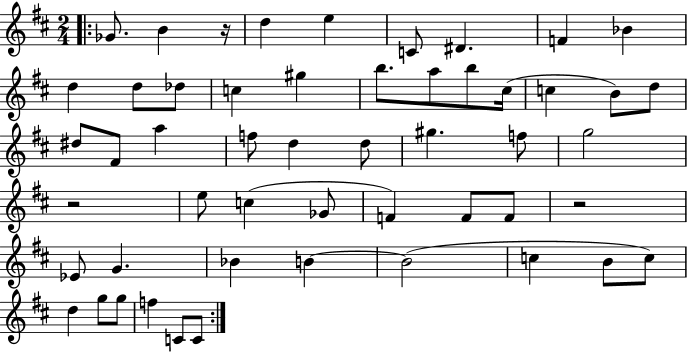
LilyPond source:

{
  \clef treble
  \numericTimeSignature
  \time 2/4
  \key d \major
  \repeat volta 2 { \bar ".|:" ges'8. b'4 r16 | d''4 e''4 | c'8 dis'4. | f'4 bes'4 | \break d''4 d''8 des''8 | c''4 gis''4 | b''8. a''8 b''8 cis''16( | c''4 b'8) d''8 | \break dis''8 fis'8 a''4 | f''8 d''4 d''8 | gis''4. f''8 | g''2 | \break r2 | e''8 c''4( ges'8 | f'4) f'8 f'8 | r2 | \break ees'8 g'4. | bes'4 b'4~ | b'2( | c''4 b'8 c''8) | \break d''4 g''8 g''8 | f''4 c'8 c'8 | }
}